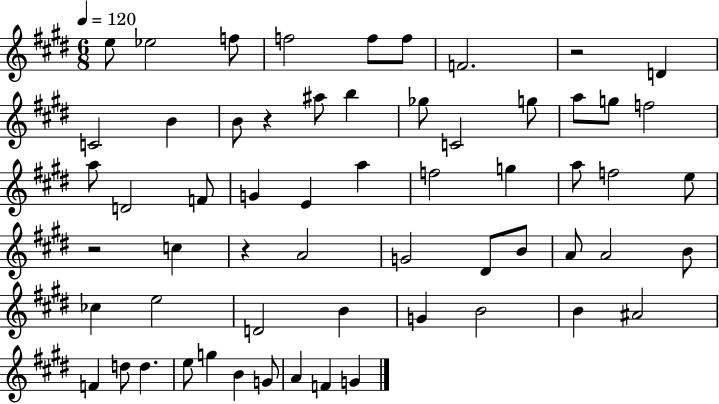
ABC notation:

X:1
T:
M:6/8
L:1/8
Q:1/4=120
K:E
e _e4 =f | =f4 =f =f | =F6 | z4 =D2 |
=C4 B2 | B z2 ^a b2 | _g =C4 =g | a =g =f4 |
a =D4 =F | =G2 E2 a2 | =f4 =g2 | a =f4 e |
z4 =c2 | z2 A4 | =G4 D B | A A4 B |
_c2 e4 | =D4 B2 | =G2 B4 | B2 ^A4 |
=F2 =d =d3 | e =g2 B2 =G | A2 =F2 =G2 |]